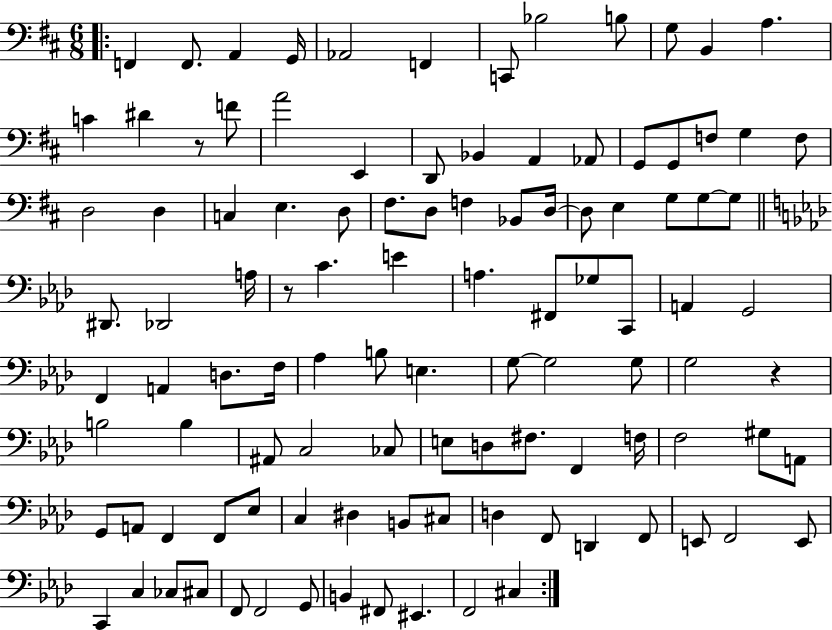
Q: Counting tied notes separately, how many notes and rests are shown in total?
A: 107